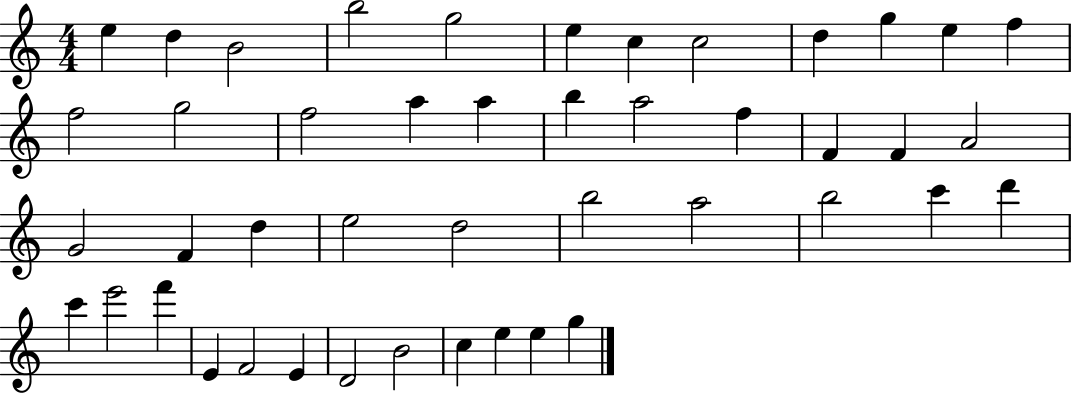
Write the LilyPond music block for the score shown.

{
  \clef treble
  \numericTimeSignature
  \time 4/4
  \key c \major
  e''4 d''4 b'2 | b''2 g''2 | e''4 c''4 c''2 | d''4 g''4 e''4 f''4 | \break f''2 g''2 | f''2 a''4 a''4 | b''4 a''2 f''4 | f'4 f'4 a'2 | \break g'2 f'4 d''4 | e''2 d''2 | b''2 a''2 | b''2 c'''4 d'''4 | \break c'''4 e'''2 f'''4 | e'4 f'2 e'4 | d'2 b'2 | c''4 e''4 e''4 g''4 | \break \bar "|."
}